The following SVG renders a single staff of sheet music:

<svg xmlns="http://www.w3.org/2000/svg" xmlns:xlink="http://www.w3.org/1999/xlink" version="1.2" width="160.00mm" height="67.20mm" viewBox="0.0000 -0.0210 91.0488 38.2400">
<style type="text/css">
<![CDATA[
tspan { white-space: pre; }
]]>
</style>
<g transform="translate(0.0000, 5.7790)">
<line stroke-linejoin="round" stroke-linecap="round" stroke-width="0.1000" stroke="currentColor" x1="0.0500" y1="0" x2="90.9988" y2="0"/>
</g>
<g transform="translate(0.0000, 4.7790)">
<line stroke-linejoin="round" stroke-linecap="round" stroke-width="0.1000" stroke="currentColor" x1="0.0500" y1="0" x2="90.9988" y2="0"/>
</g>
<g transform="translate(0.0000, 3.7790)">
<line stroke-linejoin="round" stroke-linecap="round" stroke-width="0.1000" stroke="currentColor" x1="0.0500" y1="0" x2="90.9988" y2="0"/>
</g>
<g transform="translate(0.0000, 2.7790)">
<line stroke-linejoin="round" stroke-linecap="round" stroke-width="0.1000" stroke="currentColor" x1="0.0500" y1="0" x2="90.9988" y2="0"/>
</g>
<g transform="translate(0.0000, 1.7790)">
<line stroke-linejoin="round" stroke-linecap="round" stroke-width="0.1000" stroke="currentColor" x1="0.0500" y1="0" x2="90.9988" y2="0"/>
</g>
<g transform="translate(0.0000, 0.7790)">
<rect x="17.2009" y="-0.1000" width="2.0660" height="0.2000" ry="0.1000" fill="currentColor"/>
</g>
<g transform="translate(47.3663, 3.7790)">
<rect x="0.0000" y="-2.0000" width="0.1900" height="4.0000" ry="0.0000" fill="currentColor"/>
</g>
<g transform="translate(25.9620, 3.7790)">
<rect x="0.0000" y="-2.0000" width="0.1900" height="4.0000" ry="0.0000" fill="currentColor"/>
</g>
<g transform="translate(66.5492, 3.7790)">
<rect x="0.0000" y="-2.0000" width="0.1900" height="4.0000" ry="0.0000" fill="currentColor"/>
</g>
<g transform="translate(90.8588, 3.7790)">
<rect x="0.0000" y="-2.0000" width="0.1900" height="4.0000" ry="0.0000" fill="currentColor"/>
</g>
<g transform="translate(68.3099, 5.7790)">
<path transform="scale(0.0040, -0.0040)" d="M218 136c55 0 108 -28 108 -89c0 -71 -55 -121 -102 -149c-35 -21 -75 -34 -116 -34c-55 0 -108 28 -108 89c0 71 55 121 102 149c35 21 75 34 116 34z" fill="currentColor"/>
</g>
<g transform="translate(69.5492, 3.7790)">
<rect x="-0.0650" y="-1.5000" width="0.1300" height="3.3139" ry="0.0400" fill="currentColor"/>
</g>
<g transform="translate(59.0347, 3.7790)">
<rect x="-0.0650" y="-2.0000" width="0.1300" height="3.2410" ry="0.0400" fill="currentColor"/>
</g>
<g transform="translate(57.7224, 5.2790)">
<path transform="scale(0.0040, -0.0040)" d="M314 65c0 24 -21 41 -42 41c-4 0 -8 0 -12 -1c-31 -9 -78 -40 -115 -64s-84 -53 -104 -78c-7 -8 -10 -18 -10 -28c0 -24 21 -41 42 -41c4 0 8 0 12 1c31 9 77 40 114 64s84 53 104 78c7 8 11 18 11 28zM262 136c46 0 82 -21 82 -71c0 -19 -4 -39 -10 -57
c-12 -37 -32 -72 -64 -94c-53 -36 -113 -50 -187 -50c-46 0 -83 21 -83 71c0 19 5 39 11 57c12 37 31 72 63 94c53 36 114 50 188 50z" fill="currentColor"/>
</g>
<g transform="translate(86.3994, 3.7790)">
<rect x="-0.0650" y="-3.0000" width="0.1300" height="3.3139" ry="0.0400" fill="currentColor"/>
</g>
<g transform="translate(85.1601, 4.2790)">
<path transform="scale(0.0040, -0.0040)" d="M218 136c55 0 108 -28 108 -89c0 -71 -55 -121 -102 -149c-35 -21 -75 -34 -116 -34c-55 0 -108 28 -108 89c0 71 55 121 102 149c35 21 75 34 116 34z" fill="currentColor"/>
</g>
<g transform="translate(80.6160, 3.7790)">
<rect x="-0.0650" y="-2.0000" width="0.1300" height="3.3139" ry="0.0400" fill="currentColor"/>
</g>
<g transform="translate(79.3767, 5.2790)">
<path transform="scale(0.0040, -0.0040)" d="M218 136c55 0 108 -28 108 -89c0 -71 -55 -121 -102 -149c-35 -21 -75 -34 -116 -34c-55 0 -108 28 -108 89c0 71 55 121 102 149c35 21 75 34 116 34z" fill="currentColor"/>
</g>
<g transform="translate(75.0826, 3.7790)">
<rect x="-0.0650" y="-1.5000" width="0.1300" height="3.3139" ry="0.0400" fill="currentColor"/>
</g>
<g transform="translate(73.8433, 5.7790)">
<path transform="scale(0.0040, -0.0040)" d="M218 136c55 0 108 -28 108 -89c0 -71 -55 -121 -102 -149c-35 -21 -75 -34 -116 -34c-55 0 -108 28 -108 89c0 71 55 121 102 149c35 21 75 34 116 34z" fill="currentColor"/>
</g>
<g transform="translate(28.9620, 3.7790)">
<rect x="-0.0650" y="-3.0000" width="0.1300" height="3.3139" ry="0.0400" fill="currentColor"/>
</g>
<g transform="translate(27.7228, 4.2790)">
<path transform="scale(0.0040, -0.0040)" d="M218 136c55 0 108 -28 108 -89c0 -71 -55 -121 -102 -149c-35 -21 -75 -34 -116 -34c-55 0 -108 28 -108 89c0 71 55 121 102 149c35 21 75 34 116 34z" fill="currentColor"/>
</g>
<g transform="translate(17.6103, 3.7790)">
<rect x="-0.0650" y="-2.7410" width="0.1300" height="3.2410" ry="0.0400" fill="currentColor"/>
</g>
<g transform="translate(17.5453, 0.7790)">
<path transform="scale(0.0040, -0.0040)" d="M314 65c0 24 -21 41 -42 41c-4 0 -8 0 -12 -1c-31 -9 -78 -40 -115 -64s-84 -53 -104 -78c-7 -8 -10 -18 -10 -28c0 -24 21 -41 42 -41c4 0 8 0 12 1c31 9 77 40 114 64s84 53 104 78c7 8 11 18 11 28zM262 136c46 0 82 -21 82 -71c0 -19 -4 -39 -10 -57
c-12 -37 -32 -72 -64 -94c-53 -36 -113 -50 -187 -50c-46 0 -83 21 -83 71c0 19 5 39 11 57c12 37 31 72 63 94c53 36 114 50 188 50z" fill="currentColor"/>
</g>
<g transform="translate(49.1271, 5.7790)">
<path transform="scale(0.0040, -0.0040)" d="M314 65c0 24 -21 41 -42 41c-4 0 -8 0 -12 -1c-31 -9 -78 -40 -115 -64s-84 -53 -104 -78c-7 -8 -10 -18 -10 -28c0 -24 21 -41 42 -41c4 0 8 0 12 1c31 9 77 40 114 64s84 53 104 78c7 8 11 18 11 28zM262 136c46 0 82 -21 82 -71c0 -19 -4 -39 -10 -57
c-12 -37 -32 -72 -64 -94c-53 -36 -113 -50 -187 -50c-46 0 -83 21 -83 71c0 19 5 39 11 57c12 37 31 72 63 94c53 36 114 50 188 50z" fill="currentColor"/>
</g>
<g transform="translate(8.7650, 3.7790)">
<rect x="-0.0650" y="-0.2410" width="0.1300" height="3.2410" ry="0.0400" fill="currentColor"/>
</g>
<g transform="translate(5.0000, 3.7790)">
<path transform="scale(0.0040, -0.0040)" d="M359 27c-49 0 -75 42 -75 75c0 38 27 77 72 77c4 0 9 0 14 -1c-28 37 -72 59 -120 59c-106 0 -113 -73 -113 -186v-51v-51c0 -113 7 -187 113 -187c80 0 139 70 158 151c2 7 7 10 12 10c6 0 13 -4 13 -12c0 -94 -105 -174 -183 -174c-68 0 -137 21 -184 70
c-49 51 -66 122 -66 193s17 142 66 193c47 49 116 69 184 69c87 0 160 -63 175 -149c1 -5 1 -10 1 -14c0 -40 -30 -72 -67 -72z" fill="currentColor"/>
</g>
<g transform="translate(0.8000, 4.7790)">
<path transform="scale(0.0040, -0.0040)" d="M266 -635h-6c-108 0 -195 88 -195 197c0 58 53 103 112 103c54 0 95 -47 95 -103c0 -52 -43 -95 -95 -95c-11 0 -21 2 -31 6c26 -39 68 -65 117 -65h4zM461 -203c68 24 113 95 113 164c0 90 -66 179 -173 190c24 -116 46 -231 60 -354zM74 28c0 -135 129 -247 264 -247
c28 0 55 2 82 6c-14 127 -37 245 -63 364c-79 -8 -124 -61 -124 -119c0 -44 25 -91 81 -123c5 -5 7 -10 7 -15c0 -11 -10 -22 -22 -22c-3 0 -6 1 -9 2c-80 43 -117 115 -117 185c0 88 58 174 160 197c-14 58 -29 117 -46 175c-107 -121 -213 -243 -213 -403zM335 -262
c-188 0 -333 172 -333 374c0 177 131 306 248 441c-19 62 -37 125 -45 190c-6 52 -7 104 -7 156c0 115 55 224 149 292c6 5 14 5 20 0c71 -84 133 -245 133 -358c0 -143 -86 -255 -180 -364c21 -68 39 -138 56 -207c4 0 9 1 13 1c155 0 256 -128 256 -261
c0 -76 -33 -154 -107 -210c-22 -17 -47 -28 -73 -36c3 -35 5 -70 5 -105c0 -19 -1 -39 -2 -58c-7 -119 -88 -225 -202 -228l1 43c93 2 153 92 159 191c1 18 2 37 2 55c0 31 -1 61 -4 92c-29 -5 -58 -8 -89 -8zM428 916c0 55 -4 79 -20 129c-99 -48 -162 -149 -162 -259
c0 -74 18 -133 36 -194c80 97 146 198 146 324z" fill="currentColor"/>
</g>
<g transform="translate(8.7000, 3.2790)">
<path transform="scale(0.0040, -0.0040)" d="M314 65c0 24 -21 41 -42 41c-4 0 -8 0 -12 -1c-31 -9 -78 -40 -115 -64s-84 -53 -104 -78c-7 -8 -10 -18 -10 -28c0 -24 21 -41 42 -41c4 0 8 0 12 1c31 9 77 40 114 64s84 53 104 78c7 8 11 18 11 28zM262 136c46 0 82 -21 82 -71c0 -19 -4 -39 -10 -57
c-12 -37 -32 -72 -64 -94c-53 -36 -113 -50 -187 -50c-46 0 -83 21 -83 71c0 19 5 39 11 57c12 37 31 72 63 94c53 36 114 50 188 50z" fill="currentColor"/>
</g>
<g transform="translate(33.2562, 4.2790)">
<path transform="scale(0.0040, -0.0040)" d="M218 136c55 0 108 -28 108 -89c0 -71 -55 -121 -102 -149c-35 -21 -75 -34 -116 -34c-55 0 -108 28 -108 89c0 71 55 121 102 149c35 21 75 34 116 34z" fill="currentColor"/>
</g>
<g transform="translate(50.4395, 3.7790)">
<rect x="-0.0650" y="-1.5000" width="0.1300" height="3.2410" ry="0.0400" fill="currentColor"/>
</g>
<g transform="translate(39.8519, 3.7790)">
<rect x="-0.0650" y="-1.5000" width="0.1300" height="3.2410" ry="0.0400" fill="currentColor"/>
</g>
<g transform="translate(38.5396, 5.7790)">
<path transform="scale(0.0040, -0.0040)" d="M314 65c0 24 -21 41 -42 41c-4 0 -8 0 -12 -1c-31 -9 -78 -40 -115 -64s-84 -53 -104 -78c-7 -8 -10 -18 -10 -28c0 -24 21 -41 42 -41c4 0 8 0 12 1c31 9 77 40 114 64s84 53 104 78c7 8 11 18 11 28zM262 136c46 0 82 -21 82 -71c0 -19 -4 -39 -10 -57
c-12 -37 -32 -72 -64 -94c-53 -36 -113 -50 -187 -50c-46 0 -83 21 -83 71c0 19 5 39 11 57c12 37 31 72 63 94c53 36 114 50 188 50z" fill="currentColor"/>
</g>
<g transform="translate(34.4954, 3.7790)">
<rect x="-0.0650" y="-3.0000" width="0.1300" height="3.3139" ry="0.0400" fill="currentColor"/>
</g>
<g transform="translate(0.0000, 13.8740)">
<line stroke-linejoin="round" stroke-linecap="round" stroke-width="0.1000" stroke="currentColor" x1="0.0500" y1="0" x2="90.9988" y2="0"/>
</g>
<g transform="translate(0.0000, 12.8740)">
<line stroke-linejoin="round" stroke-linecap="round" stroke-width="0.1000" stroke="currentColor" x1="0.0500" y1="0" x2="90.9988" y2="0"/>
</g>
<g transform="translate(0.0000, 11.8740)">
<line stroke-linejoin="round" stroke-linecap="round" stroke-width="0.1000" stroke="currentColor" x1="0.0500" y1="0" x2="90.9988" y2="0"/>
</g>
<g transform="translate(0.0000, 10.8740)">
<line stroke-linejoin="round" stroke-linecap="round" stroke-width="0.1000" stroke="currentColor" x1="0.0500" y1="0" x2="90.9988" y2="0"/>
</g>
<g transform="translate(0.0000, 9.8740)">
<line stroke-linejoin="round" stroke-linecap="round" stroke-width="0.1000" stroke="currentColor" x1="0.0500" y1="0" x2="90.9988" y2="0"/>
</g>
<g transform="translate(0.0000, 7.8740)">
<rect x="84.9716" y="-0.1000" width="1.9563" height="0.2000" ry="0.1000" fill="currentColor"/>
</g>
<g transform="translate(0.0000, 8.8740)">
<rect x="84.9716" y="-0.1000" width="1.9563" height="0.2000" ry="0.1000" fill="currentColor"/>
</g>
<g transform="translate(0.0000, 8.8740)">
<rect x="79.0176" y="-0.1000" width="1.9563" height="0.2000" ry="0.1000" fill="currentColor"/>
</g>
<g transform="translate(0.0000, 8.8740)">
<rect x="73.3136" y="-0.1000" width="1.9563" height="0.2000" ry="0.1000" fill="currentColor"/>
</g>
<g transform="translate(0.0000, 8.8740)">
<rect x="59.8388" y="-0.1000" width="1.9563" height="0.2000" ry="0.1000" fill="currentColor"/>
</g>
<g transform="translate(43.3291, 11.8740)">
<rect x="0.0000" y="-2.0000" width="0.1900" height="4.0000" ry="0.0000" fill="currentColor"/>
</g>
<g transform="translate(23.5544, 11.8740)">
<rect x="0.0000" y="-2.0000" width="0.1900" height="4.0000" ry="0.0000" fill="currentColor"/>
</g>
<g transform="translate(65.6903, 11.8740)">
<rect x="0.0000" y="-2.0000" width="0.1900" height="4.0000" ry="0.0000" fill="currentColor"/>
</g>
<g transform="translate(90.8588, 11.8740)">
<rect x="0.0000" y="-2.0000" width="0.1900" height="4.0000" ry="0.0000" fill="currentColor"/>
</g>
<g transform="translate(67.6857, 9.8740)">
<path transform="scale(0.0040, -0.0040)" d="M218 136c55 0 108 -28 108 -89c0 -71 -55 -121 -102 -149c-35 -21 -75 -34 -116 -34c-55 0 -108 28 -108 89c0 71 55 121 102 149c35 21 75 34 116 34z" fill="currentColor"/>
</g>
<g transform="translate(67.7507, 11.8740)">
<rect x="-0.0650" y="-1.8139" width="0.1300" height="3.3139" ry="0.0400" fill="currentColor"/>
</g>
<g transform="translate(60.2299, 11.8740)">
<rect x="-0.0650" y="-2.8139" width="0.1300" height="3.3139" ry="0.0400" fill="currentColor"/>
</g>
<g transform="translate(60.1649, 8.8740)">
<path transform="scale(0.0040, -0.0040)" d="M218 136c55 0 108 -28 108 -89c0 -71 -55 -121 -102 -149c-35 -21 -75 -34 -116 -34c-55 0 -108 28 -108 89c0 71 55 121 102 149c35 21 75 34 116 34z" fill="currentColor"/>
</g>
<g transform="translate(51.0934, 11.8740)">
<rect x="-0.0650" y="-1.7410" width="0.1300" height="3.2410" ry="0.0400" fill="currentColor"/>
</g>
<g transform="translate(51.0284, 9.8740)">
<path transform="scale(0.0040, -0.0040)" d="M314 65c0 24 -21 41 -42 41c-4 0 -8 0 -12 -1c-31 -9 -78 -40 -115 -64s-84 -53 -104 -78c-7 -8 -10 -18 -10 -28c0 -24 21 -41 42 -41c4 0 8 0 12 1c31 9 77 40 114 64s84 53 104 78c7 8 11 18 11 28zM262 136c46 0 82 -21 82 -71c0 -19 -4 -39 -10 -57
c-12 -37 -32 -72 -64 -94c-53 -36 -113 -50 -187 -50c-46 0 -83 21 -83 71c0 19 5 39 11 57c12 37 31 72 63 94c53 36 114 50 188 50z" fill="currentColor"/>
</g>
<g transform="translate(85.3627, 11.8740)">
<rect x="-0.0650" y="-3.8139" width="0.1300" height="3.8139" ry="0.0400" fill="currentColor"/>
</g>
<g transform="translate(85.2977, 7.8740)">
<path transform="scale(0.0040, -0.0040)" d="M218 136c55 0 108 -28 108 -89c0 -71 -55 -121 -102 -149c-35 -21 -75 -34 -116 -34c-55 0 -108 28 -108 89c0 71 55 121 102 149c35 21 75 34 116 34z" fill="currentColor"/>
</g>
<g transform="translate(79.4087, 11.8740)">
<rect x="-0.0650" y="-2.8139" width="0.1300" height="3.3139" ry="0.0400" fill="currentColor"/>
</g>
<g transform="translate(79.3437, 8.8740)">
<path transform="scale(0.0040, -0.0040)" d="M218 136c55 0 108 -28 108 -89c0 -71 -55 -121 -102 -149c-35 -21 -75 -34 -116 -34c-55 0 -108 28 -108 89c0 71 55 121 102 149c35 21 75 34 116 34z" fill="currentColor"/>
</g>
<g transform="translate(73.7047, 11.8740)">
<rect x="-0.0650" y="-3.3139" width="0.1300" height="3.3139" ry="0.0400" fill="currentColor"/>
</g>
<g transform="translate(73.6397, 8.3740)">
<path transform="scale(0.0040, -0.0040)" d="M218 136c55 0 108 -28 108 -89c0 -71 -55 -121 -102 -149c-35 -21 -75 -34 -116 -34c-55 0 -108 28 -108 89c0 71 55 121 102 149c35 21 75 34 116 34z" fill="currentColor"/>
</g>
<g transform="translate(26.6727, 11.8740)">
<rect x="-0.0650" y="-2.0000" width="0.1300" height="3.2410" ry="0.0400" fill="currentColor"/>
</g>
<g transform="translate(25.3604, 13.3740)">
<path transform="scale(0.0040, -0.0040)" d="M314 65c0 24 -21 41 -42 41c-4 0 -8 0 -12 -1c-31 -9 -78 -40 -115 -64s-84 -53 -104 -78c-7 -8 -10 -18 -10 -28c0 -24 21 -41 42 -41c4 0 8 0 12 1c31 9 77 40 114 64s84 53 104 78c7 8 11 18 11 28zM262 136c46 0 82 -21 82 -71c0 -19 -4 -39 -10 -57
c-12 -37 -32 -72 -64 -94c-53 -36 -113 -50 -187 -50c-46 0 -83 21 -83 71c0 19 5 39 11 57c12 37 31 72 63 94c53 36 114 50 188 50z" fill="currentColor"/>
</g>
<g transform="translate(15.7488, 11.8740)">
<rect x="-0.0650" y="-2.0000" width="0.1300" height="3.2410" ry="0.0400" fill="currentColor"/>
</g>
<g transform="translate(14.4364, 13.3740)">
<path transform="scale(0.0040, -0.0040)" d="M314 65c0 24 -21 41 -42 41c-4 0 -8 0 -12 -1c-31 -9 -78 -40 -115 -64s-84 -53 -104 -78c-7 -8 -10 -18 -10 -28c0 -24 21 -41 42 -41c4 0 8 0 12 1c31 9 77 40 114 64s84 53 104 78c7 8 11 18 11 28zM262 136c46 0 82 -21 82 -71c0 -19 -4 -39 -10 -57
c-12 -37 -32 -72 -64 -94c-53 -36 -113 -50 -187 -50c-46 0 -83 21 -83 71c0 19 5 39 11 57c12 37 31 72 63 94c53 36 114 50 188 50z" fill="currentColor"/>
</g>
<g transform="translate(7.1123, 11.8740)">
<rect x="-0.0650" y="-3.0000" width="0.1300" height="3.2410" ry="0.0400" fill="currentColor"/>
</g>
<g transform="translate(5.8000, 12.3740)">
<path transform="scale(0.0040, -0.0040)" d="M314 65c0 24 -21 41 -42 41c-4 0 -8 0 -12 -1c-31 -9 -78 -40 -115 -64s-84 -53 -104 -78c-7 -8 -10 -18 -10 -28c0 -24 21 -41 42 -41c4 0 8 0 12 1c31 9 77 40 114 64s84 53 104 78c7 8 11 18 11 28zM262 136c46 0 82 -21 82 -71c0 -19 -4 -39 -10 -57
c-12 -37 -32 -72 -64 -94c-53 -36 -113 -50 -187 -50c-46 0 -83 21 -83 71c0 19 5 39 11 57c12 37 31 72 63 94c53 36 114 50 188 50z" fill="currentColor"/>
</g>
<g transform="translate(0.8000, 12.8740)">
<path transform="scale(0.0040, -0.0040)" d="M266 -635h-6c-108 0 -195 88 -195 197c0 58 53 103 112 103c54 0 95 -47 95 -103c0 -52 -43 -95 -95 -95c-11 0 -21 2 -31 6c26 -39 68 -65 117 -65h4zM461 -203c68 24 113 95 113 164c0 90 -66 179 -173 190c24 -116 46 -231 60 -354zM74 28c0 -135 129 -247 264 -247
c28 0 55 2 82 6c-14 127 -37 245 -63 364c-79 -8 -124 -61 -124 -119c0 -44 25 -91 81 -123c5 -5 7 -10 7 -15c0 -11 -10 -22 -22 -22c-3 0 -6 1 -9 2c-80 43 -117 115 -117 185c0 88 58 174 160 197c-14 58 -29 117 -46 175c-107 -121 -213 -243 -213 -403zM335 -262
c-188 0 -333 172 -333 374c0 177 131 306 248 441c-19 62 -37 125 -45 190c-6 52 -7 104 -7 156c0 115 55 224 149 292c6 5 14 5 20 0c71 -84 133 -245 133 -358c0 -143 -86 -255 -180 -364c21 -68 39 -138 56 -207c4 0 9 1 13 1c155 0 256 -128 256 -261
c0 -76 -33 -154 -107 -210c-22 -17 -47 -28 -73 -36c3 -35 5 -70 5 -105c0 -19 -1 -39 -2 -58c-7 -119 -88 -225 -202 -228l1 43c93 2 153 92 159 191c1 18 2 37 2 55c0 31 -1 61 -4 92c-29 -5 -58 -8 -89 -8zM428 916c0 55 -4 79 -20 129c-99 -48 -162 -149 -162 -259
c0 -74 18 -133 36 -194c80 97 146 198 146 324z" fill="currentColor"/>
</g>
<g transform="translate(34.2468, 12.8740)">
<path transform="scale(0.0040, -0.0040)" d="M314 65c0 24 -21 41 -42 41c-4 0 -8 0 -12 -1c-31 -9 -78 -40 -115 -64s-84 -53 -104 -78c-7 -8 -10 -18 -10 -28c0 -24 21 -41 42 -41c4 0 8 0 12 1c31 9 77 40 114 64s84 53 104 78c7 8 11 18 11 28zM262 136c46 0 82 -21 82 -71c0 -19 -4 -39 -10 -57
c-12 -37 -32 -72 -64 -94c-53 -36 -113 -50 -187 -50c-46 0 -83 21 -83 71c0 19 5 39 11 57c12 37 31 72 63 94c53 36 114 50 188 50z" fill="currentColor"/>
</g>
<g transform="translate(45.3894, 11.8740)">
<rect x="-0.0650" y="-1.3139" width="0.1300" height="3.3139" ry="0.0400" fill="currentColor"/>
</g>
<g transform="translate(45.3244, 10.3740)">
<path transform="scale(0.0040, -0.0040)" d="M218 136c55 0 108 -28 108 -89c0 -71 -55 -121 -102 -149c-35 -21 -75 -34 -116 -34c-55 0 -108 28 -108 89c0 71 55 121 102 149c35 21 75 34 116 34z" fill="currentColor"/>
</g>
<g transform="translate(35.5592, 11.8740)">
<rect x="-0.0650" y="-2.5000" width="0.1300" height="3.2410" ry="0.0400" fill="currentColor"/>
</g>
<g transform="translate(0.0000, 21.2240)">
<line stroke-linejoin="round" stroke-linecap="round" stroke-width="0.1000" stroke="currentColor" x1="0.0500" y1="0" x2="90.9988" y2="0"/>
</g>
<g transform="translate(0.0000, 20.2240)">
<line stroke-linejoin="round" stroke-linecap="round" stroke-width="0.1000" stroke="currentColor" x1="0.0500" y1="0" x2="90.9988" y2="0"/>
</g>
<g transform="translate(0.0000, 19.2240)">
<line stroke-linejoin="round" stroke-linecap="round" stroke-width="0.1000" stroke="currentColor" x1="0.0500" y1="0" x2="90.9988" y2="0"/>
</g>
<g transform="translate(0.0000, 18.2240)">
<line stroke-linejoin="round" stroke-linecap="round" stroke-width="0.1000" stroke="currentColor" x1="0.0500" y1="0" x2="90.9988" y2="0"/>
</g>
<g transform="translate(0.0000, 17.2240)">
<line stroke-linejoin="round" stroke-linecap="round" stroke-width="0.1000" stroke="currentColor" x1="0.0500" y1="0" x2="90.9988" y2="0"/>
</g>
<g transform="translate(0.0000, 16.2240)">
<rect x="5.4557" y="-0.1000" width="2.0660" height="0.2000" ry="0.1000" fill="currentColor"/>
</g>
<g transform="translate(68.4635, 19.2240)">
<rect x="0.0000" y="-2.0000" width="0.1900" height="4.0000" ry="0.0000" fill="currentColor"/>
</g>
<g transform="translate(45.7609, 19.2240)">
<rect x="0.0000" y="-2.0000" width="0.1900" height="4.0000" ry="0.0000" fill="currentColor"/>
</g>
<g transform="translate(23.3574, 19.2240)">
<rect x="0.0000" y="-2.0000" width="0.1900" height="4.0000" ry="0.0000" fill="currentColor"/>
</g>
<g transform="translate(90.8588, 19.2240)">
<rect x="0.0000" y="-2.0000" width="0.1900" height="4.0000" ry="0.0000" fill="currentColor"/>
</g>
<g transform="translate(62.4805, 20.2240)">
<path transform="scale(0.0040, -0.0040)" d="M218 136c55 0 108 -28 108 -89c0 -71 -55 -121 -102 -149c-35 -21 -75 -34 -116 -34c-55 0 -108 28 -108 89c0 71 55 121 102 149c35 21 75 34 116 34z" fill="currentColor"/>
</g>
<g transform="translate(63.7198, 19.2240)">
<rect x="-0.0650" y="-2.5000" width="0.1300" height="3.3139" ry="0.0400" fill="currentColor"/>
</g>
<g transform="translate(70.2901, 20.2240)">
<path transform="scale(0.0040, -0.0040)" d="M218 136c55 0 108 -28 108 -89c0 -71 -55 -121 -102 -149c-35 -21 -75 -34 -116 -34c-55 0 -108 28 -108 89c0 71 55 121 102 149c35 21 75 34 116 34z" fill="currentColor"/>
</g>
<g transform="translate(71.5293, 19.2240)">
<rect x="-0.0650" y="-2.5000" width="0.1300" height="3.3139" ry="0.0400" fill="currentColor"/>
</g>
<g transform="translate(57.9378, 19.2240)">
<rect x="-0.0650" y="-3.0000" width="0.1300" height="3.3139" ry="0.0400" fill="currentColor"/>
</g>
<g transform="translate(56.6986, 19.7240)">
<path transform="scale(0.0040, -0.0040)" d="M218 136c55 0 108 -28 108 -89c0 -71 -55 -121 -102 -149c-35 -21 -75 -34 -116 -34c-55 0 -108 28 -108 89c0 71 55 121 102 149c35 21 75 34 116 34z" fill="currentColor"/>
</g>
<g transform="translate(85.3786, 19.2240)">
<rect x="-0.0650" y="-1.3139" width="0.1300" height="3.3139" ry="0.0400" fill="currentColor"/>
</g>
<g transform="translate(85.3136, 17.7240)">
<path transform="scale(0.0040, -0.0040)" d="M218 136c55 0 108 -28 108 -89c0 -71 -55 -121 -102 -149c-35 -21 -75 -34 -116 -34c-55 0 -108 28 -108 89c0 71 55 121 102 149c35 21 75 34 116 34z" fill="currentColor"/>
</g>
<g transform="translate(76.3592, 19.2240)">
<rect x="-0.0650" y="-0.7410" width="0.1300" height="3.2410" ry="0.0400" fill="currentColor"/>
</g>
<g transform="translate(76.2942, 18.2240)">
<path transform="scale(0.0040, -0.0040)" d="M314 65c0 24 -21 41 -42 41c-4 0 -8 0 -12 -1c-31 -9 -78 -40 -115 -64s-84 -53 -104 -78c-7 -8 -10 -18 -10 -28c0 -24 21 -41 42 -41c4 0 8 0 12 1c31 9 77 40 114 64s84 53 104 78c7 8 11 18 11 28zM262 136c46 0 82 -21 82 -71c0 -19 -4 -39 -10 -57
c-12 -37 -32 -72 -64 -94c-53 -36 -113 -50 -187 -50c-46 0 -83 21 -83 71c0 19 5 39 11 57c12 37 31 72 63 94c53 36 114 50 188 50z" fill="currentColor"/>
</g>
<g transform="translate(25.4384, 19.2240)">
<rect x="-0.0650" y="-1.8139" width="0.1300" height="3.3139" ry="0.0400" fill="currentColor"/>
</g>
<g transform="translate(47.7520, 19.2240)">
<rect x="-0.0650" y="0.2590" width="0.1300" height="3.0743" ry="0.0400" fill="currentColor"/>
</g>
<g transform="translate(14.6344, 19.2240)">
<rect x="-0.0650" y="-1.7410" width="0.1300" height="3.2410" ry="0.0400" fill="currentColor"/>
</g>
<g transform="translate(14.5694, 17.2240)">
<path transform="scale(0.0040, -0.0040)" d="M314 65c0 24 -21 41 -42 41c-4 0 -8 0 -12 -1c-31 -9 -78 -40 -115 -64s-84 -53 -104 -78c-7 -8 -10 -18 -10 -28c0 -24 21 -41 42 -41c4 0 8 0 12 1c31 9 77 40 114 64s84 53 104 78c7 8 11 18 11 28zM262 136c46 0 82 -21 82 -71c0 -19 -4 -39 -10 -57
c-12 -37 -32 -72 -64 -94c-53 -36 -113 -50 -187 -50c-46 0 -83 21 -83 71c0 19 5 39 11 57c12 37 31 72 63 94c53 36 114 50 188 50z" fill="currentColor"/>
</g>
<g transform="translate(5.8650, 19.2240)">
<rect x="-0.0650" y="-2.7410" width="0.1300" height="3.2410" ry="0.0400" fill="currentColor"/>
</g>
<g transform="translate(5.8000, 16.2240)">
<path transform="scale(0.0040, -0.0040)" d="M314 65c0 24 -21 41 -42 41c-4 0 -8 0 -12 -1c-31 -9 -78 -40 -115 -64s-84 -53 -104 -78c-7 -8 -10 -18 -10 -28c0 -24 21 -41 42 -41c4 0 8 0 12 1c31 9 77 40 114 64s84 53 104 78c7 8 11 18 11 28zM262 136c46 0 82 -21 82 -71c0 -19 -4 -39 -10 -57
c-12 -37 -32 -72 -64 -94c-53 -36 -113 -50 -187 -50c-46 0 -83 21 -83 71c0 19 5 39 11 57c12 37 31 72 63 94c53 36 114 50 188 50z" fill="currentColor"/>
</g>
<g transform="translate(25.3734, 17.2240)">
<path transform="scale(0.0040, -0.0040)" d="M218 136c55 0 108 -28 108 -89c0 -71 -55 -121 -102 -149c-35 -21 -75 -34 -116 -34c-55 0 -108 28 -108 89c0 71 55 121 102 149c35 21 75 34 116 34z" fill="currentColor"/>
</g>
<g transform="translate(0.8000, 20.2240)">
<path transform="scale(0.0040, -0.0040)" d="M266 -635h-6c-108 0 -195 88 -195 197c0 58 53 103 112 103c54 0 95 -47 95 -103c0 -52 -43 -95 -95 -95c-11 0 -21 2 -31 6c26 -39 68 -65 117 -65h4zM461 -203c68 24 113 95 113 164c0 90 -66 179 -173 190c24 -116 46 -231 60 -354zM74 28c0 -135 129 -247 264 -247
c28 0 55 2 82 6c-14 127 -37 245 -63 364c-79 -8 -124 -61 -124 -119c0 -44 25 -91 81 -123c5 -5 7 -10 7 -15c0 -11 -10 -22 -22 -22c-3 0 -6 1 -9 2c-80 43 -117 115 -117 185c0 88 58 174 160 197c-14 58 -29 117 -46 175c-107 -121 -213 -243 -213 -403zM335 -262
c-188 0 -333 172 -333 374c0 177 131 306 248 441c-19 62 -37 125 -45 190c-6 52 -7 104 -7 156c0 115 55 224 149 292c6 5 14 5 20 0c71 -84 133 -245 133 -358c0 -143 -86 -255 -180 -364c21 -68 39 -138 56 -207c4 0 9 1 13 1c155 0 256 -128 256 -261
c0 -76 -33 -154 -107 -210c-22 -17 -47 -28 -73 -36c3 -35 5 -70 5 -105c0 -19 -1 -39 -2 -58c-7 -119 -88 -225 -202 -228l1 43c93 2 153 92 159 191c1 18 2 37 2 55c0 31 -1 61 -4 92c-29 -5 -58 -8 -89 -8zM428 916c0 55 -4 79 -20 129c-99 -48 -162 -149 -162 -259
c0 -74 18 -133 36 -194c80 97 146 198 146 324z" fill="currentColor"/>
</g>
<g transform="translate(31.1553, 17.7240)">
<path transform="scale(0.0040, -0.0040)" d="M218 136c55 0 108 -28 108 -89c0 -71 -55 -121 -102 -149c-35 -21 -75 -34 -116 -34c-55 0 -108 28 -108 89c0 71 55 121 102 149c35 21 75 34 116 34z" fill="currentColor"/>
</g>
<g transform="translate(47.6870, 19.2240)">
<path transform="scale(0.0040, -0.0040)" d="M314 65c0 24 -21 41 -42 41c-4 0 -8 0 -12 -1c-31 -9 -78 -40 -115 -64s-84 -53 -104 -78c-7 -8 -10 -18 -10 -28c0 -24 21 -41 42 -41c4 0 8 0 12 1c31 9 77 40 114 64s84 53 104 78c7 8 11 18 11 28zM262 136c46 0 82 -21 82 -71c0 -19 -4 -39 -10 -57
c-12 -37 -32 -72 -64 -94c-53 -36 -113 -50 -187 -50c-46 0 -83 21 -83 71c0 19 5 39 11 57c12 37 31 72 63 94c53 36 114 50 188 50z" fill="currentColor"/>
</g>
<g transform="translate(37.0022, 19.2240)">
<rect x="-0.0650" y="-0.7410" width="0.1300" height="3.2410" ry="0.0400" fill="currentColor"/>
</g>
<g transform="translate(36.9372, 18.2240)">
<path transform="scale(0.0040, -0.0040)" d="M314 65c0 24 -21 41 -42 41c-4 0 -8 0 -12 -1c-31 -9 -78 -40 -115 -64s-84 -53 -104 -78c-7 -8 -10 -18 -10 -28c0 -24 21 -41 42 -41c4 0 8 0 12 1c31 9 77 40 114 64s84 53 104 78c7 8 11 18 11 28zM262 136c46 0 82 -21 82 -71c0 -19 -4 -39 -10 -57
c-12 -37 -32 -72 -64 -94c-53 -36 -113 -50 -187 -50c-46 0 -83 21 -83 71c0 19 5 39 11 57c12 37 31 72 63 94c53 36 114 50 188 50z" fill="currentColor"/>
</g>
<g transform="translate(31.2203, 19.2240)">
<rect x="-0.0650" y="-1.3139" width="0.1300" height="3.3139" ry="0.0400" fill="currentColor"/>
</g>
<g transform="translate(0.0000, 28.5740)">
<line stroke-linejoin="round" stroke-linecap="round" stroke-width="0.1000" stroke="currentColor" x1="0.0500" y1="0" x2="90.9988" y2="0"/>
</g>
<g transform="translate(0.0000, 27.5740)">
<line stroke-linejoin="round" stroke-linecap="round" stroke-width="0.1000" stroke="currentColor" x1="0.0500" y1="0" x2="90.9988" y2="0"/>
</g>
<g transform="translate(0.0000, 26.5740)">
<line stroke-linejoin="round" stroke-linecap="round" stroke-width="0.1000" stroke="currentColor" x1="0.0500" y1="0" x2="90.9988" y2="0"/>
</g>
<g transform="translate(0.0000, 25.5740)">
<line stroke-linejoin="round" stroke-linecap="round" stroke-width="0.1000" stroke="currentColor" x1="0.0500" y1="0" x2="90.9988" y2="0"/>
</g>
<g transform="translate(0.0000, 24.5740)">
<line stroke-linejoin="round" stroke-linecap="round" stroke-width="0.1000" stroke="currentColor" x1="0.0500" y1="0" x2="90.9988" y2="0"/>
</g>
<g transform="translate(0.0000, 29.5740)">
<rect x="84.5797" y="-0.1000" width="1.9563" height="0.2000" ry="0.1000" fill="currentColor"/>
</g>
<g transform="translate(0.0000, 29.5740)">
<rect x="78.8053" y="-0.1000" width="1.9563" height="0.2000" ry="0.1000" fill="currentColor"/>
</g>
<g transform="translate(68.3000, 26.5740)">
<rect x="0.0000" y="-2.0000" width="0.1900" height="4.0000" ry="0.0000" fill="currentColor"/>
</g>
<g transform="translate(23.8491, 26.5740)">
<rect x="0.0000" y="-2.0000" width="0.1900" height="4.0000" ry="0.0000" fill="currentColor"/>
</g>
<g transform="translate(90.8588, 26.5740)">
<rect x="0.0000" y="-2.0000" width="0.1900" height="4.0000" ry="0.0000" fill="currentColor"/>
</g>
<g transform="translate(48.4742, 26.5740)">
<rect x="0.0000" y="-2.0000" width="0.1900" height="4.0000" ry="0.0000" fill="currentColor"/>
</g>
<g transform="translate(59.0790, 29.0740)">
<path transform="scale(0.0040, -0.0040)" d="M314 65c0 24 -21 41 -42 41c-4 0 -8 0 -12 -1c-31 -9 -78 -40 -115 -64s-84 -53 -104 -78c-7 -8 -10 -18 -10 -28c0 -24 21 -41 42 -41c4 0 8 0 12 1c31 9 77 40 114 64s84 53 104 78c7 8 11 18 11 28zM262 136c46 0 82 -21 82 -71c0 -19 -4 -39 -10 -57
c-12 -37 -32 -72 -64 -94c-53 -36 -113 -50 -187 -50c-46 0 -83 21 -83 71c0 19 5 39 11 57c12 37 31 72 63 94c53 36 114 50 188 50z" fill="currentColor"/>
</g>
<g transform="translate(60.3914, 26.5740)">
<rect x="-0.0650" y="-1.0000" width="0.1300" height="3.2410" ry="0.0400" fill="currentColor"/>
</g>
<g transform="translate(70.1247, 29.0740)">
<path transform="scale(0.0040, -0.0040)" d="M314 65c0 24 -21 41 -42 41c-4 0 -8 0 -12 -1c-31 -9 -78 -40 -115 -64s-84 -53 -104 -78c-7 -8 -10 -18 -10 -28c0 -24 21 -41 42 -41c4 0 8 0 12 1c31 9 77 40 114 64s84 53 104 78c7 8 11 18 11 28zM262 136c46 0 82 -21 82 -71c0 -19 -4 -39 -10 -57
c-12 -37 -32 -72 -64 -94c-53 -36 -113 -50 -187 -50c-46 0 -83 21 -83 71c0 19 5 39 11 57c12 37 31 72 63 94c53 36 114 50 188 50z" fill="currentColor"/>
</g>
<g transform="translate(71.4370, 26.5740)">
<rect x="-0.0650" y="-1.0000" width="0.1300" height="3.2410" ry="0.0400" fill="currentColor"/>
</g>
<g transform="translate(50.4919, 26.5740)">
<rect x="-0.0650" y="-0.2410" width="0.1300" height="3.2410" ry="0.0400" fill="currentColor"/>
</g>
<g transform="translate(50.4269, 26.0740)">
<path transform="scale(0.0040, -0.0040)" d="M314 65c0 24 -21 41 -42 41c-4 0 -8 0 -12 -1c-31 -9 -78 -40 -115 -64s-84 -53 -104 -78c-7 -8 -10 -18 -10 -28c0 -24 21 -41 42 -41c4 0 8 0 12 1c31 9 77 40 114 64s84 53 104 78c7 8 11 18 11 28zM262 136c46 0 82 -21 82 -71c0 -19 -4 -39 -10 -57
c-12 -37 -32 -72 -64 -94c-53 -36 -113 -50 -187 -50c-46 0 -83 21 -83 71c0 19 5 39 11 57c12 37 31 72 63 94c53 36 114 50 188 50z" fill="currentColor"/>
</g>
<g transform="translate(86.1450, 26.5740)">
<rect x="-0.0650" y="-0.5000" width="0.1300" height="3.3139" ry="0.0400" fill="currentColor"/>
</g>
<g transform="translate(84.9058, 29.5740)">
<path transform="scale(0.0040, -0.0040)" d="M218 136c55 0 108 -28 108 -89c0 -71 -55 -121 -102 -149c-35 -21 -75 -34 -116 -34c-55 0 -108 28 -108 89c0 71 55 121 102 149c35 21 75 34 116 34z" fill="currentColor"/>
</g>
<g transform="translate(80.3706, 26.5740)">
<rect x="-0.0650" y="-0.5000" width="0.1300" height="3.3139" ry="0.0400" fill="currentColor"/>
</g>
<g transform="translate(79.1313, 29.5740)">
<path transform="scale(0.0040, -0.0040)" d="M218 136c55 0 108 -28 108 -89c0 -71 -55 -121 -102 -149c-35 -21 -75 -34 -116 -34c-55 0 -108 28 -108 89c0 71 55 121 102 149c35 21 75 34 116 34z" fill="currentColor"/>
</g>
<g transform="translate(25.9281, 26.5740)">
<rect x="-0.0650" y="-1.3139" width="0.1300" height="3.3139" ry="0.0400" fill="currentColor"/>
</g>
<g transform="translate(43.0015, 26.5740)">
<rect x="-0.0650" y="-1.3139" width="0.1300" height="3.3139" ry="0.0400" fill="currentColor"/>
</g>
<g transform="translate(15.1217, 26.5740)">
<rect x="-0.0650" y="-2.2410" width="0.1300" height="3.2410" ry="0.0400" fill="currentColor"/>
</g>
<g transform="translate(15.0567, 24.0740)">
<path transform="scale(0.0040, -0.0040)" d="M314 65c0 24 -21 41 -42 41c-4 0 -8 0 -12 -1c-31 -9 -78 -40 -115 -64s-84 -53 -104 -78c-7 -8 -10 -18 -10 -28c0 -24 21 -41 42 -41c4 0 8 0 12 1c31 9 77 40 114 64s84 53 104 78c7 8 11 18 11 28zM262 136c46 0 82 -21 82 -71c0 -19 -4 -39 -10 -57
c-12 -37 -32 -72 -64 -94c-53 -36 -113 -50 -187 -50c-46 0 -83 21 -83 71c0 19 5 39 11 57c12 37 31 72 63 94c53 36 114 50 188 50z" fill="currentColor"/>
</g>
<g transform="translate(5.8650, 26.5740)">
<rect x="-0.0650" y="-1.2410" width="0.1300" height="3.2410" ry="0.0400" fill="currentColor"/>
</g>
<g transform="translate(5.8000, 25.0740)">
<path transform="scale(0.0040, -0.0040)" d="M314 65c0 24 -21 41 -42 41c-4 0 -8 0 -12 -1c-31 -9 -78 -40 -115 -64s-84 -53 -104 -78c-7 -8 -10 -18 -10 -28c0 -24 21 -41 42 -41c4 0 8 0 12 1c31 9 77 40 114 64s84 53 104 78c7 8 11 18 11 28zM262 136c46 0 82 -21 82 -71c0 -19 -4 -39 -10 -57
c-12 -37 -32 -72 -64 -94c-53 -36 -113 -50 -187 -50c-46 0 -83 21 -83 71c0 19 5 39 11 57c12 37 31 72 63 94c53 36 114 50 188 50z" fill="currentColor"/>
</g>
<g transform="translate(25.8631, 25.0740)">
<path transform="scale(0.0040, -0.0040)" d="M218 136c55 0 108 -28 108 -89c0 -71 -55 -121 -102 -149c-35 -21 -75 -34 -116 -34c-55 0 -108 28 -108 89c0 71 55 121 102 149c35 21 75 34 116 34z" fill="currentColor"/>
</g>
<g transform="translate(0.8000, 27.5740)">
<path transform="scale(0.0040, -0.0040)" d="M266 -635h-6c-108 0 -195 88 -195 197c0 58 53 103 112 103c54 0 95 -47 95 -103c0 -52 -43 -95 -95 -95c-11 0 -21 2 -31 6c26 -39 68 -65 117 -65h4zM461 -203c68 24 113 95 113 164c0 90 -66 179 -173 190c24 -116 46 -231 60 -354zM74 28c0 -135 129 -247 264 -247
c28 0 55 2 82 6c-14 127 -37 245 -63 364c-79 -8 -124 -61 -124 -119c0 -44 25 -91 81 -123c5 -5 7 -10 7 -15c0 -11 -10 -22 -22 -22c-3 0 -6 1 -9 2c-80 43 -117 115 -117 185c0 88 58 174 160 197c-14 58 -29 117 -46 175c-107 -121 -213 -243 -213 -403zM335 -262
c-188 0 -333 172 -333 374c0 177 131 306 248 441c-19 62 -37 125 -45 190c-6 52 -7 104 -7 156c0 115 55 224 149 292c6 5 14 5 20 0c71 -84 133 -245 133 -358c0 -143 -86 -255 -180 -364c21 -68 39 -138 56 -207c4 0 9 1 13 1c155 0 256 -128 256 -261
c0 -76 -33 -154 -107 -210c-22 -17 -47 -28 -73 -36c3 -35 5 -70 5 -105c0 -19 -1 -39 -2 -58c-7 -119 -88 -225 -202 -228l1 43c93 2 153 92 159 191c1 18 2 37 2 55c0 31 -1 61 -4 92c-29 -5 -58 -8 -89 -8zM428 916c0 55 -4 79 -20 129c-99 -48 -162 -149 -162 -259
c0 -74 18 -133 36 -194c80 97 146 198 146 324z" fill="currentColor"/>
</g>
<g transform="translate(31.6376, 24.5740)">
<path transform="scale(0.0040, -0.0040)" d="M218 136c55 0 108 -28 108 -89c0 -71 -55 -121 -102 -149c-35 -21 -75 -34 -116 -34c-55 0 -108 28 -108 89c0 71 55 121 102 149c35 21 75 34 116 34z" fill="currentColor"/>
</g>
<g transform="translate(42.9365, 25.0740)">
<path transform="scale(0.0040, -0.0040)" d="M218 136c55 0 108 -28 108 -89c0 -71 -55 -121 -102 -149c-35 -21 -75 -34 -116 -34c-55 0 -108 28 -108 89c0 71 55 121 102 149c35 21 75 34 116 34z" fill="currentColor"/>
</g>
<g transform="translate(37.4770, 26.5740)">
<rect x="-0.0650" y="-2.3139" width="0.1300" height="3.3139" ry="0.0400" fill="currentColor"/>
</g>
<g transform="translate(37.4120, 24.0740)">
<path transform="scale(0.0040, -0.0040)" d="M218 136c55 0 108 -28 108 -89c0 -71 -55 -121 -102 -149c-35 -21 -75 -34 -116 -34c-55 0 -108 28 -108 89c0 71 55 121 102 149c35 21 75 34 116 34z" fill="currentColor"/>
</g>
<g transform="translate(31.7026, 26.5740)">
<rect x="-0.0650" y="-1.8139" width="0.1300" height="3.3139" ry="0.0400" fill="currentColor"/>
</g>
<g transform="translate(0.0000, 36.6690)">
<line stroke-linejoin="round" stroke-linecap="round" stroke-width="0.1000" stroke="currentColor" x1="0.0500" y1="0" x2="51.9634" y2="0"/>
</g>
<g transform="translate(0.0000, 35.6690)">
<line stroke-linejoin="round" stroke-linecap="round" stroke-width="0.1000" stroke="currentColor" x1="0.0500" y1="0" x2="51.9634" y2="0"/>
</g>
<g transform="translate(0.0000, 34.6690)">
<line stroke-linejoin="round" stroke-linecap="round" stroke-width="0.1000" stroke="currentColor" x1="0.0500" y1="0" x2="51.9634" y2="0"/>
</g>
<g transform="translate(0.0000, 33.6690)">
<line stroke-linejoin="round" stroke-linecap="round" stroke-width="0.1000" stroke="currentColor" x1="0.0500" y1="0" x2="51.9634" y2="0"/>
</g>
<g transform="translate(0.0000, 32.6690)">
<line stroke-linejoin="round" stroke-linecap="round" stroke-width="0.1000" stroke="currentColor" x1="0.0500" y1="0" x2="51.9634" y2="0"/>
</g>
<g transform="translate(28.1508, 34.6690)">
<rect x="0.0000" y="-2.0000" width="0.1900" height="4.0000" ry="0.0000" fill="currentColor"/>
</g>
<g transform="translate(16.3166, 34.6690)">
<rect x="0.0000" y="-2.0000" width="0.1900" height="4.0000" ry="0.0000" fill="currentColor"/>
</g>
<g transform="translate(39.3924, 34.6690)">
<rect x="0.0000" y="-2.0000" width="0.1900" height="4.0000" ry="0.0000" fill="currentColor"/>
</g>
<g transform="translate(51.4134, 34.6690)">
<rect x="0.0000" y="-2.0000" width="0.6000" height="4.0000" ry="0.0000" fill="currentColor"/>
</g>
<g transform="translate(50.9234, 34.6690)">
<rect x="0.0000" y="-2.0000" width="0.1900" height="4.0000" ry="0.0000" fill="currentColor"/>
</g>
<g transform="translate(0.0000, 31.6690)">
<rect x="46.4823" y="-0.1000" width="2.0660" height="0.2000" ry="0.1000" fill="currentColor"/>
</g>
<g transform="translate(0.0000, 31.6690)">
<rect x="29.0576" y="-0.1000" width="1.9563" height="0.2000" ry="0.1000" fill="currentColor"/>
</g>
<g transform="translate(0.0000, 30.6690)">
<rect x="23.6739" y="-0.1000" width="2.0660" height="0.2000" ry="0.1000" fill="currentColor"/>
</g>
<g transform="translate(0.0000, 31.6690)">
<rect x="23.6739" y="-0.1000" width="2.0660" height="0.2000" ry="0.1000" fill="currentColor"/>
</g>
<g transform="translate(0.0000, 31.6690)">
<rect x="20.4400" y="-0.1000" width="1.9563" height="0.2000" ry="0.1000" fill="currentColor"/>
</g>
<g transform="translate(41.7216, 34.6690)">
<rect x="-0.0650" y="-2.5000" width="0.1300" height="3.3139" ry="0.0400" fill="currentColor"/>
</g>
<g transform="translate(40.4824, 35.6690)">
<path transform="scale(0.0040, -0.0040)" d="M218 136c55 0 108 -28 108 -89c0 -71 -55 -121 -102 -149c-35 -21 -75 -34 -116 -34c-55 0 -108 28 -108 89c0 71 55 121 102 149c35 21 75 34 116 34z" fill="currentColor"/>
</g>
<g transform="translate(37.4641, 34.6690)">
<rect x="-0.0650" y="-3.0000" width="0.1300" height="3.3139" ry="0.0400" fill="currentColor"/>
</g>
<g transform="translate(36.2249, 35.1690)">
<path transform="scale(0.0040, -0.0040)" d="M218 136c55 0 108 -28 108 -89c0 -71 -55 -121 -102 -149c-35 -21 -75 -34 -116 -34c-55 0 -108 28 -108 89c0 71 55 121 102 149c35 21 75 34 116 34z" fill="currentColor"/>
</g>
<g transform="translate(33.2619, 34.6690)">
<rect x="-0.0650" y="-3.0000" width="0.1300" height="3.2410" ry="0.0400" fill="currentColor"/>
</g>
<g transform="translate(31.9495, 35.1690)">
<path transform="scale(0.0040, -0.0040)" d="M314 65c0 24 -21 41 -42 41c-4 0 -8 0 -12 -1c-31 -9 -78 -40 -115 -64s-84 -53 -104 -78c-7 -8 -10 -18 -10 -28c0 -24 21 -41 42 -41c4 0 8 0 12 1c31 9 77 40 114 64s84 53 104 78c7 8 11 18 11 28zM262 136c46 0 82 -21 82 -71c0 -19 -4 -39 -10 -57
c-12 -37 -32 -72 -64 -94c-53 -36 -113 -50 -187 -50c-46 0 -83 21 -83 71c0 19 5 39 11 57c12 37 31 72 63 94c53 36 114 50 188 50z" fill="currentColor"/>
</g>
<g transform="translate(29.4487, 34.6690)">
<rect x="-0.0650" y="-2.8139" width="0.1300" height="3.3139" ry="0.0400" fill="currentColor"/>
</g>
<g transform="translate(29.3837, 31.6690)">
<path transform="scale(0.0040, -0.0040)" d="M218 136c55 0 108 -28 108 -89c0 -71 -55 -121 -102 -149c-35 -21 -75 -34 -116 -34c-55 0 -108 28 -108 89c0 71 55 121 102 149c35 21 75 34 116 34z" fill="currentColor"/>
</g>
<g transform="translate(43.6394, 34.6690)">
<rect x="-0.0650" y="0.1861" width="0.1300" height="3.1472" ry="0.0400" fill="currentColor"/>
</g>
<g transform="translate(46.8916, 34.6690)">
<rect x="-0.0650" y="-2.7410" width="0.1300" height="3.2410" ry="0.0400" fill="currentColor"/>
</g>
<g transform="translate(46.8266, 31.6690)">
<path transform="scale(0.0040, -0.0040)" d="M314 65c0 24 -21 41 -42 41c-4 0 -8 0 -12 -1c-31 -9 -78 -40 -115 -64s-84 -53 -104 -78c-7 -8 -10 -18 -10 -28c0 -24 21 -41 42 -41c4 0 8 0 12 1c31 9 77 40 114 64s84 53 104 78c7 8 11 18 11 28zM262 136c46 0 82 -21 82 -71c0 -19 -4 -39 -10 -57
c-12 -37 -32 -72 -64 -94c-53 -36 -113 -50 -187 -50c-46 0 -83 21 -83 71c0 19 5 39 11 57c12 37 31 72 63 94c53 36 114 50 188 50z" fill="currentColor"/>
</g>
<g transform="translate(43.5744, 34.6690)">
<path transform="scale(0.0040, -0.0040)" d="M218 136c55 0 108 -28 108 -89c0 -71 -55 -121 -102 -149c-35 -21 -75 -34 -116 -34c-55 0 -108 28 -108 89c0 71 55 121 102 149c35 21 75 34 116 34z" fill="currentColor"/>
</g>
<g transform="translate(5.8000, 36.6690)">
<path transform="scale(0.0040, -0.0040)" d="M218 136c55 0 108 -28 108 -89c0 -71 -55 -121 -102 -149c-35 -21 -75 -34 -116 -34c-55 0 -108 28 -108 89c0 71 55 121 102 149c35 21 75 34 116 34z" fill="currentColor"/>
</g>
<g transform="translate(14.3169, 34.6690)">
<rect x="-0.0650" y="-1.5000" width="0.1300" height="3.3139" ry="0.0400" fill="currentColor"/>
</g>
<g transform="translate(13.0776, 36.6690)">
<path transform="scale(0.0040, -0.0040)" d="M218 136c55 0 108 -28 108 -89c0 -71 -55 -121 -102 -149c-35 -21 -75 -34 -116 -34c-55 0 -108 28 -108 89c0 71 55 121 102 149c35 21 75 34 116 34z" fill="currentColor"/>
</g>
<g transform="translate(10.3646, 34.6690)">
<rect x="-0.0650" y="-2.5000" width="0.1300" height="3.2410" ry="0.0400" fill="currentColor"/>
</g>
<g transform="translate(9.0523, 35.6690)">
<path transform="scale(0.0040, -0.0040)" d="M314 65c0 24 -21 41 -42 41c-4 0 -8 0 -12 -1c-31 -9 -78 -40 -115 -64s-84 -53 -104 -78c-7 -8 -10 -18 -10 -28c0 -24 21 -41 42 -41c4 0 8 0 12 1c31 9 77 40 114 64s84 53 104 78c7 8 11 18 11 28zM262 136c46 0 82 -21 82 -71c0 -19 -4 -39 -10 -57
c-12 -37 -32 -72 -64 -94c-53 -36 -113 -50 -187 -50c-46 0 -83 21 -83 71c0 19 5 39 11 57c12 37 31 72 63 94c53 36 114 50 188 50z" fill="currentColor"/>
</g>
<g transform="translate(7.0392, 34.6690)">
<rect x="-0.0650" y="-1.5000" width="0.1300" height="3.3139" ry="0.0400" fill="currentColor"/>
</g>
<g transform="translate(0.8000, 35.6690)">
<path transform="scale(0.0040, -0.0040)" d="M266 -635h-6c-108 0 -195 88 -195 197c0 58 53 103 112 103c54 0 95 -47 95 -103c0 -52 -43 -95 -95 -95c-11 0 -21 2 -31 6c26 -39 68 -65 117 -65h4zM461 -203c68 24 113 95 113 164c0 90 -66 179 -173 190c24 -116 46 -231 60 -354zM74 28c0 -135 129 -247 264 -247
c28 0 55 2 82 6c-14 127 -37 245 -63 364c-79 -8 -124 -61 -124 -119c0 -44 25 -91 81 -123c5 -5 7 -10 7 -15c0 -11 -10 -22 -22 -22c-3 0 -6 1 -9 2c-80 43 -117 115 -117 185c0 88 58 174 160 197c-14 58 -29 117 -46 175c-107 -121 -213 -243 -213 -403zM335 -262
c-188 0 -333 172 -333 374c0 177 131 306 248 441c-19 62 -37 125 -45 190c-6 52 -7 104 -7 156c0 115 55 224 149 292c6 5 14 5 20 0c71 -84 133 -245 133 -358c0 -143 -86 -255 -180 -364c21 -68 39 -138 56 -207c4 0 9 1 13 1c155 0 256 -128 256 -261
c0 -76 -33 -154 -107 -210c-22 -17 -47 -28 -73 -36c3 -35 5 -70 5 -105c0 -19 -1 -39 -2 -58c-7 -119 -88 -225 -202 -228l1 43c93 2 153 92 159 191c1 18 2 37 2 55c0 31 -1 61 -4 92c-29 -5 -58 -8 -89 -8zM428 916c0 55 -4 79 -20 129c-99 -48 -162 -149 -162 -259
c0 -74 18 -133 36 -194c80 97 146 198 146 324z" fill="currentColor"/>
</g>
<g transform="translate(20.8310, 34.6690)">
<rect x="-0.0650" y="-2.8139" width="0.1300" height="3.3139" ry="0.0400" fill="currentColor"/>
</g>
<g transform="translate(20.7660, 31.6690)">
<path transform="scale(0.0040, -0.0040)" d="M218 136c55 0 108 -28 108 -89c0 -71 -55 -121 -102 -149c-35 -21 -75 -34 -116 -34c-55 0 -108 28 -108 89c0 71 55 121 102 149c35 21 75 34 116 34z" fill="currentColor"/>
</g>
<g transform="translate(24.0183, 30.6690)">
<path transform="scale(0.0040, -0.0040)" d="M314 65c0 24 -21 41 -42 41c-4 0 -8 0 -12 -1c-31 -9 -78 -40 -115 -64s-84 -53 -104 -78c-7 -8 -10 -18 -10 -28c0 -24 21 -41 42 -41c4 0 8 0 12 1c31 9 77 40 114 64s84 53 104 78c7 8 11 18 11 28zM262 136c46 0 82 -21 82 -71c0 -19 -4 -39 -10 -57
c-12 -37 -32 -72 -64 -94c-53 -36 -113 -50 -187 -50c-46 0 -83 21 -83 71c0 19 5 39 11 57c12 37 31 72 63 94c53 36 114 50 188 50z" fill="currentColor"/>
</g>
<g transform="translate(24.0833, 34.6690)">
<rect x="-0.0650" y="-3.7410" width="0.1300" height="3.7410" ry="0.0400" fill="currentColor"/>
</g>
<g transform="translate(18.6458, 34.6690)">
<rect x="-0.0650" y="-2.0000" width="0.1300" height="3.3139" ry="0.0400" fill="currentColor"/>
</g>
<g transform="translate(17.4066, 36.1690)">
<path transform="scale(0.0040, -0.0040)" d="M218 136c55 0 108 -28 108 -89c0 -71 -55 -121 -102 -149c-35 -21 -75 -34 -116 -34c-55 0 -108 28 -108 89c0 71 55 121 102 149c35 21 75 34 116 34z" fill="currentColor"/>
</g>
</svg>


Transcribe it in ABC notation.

X:1
T:
M:C
L:1/8
K:C
c4 a4 | A2 A2 E4 | E4 F4 | E2 E2 F2 A2 |
A4 F4 | F4 G4 | e2 f4 a2 | f2 b2 a2 c'2 |
a4 f4 | f2 e2 d4 | B4 A2 G2 | G2 d4 e2 |
e4 g4 | e2 f2 g2 e2 | c4 D4 | D4 C2 C2 |
E2 G4 E2 | F2 a2 c'4 | a2 A4 A2 | G2 B2 a4 |]